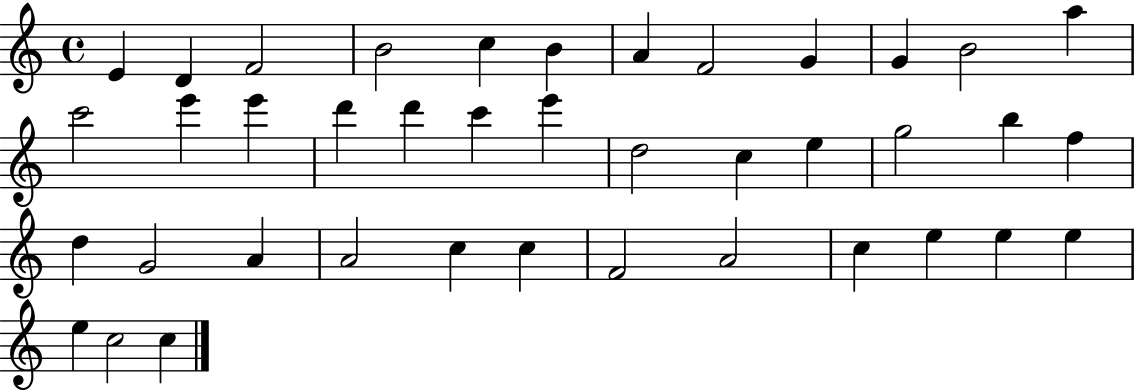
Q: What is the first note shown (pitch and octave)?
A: E4